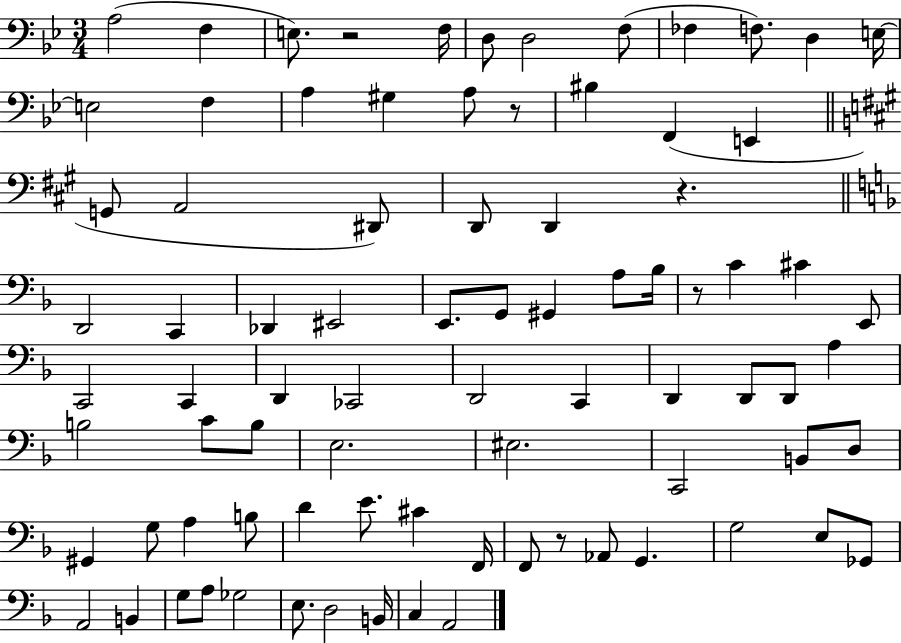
X:1
T:
M:3/4
L:1/8
K:Bb clef=bass
(A,4 F,2 | =E,3/2) z4 F,/2 | D, D,4 (F, | _F,2 =F,3/2) D,2 =E,/2- |
=E,4 F,2 | A,2 ^G,2 A, z | ^B,2 (F,,2 =E,,2 ||
K:A clef=bass
=G,, A,,4 ^D,,) | D,, D,,2 z3 ||
K:Dm clef=bass
D,,4 C,,2 | _D,,2 ^E,,4 | E,,3/2 G,, ^G,,2 A, B,/2 | z C2 ^C2 E,, |
C,,4 C,,2 | D,,2 _C,,4 | D,,4 C,,2 | D,,2 D,, D,, A,2 |
=B,4 C =B, | E,6 | ^E,6 | C,,4 =B,, D, |
^G,,2 =G, A,2 =B, | D2 E3/2 ^C2 F,,/2 | F,, z _A,, G,,3 | G,4 E, _G,, |
A,,4 =B,,2 | G, A, _G,4 | E,3/2 D,4 =B,,/2 | C,2 A,,4 |]